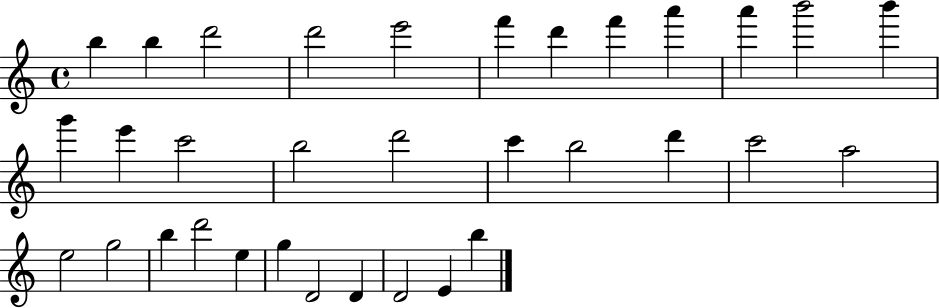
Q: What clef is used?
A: treble